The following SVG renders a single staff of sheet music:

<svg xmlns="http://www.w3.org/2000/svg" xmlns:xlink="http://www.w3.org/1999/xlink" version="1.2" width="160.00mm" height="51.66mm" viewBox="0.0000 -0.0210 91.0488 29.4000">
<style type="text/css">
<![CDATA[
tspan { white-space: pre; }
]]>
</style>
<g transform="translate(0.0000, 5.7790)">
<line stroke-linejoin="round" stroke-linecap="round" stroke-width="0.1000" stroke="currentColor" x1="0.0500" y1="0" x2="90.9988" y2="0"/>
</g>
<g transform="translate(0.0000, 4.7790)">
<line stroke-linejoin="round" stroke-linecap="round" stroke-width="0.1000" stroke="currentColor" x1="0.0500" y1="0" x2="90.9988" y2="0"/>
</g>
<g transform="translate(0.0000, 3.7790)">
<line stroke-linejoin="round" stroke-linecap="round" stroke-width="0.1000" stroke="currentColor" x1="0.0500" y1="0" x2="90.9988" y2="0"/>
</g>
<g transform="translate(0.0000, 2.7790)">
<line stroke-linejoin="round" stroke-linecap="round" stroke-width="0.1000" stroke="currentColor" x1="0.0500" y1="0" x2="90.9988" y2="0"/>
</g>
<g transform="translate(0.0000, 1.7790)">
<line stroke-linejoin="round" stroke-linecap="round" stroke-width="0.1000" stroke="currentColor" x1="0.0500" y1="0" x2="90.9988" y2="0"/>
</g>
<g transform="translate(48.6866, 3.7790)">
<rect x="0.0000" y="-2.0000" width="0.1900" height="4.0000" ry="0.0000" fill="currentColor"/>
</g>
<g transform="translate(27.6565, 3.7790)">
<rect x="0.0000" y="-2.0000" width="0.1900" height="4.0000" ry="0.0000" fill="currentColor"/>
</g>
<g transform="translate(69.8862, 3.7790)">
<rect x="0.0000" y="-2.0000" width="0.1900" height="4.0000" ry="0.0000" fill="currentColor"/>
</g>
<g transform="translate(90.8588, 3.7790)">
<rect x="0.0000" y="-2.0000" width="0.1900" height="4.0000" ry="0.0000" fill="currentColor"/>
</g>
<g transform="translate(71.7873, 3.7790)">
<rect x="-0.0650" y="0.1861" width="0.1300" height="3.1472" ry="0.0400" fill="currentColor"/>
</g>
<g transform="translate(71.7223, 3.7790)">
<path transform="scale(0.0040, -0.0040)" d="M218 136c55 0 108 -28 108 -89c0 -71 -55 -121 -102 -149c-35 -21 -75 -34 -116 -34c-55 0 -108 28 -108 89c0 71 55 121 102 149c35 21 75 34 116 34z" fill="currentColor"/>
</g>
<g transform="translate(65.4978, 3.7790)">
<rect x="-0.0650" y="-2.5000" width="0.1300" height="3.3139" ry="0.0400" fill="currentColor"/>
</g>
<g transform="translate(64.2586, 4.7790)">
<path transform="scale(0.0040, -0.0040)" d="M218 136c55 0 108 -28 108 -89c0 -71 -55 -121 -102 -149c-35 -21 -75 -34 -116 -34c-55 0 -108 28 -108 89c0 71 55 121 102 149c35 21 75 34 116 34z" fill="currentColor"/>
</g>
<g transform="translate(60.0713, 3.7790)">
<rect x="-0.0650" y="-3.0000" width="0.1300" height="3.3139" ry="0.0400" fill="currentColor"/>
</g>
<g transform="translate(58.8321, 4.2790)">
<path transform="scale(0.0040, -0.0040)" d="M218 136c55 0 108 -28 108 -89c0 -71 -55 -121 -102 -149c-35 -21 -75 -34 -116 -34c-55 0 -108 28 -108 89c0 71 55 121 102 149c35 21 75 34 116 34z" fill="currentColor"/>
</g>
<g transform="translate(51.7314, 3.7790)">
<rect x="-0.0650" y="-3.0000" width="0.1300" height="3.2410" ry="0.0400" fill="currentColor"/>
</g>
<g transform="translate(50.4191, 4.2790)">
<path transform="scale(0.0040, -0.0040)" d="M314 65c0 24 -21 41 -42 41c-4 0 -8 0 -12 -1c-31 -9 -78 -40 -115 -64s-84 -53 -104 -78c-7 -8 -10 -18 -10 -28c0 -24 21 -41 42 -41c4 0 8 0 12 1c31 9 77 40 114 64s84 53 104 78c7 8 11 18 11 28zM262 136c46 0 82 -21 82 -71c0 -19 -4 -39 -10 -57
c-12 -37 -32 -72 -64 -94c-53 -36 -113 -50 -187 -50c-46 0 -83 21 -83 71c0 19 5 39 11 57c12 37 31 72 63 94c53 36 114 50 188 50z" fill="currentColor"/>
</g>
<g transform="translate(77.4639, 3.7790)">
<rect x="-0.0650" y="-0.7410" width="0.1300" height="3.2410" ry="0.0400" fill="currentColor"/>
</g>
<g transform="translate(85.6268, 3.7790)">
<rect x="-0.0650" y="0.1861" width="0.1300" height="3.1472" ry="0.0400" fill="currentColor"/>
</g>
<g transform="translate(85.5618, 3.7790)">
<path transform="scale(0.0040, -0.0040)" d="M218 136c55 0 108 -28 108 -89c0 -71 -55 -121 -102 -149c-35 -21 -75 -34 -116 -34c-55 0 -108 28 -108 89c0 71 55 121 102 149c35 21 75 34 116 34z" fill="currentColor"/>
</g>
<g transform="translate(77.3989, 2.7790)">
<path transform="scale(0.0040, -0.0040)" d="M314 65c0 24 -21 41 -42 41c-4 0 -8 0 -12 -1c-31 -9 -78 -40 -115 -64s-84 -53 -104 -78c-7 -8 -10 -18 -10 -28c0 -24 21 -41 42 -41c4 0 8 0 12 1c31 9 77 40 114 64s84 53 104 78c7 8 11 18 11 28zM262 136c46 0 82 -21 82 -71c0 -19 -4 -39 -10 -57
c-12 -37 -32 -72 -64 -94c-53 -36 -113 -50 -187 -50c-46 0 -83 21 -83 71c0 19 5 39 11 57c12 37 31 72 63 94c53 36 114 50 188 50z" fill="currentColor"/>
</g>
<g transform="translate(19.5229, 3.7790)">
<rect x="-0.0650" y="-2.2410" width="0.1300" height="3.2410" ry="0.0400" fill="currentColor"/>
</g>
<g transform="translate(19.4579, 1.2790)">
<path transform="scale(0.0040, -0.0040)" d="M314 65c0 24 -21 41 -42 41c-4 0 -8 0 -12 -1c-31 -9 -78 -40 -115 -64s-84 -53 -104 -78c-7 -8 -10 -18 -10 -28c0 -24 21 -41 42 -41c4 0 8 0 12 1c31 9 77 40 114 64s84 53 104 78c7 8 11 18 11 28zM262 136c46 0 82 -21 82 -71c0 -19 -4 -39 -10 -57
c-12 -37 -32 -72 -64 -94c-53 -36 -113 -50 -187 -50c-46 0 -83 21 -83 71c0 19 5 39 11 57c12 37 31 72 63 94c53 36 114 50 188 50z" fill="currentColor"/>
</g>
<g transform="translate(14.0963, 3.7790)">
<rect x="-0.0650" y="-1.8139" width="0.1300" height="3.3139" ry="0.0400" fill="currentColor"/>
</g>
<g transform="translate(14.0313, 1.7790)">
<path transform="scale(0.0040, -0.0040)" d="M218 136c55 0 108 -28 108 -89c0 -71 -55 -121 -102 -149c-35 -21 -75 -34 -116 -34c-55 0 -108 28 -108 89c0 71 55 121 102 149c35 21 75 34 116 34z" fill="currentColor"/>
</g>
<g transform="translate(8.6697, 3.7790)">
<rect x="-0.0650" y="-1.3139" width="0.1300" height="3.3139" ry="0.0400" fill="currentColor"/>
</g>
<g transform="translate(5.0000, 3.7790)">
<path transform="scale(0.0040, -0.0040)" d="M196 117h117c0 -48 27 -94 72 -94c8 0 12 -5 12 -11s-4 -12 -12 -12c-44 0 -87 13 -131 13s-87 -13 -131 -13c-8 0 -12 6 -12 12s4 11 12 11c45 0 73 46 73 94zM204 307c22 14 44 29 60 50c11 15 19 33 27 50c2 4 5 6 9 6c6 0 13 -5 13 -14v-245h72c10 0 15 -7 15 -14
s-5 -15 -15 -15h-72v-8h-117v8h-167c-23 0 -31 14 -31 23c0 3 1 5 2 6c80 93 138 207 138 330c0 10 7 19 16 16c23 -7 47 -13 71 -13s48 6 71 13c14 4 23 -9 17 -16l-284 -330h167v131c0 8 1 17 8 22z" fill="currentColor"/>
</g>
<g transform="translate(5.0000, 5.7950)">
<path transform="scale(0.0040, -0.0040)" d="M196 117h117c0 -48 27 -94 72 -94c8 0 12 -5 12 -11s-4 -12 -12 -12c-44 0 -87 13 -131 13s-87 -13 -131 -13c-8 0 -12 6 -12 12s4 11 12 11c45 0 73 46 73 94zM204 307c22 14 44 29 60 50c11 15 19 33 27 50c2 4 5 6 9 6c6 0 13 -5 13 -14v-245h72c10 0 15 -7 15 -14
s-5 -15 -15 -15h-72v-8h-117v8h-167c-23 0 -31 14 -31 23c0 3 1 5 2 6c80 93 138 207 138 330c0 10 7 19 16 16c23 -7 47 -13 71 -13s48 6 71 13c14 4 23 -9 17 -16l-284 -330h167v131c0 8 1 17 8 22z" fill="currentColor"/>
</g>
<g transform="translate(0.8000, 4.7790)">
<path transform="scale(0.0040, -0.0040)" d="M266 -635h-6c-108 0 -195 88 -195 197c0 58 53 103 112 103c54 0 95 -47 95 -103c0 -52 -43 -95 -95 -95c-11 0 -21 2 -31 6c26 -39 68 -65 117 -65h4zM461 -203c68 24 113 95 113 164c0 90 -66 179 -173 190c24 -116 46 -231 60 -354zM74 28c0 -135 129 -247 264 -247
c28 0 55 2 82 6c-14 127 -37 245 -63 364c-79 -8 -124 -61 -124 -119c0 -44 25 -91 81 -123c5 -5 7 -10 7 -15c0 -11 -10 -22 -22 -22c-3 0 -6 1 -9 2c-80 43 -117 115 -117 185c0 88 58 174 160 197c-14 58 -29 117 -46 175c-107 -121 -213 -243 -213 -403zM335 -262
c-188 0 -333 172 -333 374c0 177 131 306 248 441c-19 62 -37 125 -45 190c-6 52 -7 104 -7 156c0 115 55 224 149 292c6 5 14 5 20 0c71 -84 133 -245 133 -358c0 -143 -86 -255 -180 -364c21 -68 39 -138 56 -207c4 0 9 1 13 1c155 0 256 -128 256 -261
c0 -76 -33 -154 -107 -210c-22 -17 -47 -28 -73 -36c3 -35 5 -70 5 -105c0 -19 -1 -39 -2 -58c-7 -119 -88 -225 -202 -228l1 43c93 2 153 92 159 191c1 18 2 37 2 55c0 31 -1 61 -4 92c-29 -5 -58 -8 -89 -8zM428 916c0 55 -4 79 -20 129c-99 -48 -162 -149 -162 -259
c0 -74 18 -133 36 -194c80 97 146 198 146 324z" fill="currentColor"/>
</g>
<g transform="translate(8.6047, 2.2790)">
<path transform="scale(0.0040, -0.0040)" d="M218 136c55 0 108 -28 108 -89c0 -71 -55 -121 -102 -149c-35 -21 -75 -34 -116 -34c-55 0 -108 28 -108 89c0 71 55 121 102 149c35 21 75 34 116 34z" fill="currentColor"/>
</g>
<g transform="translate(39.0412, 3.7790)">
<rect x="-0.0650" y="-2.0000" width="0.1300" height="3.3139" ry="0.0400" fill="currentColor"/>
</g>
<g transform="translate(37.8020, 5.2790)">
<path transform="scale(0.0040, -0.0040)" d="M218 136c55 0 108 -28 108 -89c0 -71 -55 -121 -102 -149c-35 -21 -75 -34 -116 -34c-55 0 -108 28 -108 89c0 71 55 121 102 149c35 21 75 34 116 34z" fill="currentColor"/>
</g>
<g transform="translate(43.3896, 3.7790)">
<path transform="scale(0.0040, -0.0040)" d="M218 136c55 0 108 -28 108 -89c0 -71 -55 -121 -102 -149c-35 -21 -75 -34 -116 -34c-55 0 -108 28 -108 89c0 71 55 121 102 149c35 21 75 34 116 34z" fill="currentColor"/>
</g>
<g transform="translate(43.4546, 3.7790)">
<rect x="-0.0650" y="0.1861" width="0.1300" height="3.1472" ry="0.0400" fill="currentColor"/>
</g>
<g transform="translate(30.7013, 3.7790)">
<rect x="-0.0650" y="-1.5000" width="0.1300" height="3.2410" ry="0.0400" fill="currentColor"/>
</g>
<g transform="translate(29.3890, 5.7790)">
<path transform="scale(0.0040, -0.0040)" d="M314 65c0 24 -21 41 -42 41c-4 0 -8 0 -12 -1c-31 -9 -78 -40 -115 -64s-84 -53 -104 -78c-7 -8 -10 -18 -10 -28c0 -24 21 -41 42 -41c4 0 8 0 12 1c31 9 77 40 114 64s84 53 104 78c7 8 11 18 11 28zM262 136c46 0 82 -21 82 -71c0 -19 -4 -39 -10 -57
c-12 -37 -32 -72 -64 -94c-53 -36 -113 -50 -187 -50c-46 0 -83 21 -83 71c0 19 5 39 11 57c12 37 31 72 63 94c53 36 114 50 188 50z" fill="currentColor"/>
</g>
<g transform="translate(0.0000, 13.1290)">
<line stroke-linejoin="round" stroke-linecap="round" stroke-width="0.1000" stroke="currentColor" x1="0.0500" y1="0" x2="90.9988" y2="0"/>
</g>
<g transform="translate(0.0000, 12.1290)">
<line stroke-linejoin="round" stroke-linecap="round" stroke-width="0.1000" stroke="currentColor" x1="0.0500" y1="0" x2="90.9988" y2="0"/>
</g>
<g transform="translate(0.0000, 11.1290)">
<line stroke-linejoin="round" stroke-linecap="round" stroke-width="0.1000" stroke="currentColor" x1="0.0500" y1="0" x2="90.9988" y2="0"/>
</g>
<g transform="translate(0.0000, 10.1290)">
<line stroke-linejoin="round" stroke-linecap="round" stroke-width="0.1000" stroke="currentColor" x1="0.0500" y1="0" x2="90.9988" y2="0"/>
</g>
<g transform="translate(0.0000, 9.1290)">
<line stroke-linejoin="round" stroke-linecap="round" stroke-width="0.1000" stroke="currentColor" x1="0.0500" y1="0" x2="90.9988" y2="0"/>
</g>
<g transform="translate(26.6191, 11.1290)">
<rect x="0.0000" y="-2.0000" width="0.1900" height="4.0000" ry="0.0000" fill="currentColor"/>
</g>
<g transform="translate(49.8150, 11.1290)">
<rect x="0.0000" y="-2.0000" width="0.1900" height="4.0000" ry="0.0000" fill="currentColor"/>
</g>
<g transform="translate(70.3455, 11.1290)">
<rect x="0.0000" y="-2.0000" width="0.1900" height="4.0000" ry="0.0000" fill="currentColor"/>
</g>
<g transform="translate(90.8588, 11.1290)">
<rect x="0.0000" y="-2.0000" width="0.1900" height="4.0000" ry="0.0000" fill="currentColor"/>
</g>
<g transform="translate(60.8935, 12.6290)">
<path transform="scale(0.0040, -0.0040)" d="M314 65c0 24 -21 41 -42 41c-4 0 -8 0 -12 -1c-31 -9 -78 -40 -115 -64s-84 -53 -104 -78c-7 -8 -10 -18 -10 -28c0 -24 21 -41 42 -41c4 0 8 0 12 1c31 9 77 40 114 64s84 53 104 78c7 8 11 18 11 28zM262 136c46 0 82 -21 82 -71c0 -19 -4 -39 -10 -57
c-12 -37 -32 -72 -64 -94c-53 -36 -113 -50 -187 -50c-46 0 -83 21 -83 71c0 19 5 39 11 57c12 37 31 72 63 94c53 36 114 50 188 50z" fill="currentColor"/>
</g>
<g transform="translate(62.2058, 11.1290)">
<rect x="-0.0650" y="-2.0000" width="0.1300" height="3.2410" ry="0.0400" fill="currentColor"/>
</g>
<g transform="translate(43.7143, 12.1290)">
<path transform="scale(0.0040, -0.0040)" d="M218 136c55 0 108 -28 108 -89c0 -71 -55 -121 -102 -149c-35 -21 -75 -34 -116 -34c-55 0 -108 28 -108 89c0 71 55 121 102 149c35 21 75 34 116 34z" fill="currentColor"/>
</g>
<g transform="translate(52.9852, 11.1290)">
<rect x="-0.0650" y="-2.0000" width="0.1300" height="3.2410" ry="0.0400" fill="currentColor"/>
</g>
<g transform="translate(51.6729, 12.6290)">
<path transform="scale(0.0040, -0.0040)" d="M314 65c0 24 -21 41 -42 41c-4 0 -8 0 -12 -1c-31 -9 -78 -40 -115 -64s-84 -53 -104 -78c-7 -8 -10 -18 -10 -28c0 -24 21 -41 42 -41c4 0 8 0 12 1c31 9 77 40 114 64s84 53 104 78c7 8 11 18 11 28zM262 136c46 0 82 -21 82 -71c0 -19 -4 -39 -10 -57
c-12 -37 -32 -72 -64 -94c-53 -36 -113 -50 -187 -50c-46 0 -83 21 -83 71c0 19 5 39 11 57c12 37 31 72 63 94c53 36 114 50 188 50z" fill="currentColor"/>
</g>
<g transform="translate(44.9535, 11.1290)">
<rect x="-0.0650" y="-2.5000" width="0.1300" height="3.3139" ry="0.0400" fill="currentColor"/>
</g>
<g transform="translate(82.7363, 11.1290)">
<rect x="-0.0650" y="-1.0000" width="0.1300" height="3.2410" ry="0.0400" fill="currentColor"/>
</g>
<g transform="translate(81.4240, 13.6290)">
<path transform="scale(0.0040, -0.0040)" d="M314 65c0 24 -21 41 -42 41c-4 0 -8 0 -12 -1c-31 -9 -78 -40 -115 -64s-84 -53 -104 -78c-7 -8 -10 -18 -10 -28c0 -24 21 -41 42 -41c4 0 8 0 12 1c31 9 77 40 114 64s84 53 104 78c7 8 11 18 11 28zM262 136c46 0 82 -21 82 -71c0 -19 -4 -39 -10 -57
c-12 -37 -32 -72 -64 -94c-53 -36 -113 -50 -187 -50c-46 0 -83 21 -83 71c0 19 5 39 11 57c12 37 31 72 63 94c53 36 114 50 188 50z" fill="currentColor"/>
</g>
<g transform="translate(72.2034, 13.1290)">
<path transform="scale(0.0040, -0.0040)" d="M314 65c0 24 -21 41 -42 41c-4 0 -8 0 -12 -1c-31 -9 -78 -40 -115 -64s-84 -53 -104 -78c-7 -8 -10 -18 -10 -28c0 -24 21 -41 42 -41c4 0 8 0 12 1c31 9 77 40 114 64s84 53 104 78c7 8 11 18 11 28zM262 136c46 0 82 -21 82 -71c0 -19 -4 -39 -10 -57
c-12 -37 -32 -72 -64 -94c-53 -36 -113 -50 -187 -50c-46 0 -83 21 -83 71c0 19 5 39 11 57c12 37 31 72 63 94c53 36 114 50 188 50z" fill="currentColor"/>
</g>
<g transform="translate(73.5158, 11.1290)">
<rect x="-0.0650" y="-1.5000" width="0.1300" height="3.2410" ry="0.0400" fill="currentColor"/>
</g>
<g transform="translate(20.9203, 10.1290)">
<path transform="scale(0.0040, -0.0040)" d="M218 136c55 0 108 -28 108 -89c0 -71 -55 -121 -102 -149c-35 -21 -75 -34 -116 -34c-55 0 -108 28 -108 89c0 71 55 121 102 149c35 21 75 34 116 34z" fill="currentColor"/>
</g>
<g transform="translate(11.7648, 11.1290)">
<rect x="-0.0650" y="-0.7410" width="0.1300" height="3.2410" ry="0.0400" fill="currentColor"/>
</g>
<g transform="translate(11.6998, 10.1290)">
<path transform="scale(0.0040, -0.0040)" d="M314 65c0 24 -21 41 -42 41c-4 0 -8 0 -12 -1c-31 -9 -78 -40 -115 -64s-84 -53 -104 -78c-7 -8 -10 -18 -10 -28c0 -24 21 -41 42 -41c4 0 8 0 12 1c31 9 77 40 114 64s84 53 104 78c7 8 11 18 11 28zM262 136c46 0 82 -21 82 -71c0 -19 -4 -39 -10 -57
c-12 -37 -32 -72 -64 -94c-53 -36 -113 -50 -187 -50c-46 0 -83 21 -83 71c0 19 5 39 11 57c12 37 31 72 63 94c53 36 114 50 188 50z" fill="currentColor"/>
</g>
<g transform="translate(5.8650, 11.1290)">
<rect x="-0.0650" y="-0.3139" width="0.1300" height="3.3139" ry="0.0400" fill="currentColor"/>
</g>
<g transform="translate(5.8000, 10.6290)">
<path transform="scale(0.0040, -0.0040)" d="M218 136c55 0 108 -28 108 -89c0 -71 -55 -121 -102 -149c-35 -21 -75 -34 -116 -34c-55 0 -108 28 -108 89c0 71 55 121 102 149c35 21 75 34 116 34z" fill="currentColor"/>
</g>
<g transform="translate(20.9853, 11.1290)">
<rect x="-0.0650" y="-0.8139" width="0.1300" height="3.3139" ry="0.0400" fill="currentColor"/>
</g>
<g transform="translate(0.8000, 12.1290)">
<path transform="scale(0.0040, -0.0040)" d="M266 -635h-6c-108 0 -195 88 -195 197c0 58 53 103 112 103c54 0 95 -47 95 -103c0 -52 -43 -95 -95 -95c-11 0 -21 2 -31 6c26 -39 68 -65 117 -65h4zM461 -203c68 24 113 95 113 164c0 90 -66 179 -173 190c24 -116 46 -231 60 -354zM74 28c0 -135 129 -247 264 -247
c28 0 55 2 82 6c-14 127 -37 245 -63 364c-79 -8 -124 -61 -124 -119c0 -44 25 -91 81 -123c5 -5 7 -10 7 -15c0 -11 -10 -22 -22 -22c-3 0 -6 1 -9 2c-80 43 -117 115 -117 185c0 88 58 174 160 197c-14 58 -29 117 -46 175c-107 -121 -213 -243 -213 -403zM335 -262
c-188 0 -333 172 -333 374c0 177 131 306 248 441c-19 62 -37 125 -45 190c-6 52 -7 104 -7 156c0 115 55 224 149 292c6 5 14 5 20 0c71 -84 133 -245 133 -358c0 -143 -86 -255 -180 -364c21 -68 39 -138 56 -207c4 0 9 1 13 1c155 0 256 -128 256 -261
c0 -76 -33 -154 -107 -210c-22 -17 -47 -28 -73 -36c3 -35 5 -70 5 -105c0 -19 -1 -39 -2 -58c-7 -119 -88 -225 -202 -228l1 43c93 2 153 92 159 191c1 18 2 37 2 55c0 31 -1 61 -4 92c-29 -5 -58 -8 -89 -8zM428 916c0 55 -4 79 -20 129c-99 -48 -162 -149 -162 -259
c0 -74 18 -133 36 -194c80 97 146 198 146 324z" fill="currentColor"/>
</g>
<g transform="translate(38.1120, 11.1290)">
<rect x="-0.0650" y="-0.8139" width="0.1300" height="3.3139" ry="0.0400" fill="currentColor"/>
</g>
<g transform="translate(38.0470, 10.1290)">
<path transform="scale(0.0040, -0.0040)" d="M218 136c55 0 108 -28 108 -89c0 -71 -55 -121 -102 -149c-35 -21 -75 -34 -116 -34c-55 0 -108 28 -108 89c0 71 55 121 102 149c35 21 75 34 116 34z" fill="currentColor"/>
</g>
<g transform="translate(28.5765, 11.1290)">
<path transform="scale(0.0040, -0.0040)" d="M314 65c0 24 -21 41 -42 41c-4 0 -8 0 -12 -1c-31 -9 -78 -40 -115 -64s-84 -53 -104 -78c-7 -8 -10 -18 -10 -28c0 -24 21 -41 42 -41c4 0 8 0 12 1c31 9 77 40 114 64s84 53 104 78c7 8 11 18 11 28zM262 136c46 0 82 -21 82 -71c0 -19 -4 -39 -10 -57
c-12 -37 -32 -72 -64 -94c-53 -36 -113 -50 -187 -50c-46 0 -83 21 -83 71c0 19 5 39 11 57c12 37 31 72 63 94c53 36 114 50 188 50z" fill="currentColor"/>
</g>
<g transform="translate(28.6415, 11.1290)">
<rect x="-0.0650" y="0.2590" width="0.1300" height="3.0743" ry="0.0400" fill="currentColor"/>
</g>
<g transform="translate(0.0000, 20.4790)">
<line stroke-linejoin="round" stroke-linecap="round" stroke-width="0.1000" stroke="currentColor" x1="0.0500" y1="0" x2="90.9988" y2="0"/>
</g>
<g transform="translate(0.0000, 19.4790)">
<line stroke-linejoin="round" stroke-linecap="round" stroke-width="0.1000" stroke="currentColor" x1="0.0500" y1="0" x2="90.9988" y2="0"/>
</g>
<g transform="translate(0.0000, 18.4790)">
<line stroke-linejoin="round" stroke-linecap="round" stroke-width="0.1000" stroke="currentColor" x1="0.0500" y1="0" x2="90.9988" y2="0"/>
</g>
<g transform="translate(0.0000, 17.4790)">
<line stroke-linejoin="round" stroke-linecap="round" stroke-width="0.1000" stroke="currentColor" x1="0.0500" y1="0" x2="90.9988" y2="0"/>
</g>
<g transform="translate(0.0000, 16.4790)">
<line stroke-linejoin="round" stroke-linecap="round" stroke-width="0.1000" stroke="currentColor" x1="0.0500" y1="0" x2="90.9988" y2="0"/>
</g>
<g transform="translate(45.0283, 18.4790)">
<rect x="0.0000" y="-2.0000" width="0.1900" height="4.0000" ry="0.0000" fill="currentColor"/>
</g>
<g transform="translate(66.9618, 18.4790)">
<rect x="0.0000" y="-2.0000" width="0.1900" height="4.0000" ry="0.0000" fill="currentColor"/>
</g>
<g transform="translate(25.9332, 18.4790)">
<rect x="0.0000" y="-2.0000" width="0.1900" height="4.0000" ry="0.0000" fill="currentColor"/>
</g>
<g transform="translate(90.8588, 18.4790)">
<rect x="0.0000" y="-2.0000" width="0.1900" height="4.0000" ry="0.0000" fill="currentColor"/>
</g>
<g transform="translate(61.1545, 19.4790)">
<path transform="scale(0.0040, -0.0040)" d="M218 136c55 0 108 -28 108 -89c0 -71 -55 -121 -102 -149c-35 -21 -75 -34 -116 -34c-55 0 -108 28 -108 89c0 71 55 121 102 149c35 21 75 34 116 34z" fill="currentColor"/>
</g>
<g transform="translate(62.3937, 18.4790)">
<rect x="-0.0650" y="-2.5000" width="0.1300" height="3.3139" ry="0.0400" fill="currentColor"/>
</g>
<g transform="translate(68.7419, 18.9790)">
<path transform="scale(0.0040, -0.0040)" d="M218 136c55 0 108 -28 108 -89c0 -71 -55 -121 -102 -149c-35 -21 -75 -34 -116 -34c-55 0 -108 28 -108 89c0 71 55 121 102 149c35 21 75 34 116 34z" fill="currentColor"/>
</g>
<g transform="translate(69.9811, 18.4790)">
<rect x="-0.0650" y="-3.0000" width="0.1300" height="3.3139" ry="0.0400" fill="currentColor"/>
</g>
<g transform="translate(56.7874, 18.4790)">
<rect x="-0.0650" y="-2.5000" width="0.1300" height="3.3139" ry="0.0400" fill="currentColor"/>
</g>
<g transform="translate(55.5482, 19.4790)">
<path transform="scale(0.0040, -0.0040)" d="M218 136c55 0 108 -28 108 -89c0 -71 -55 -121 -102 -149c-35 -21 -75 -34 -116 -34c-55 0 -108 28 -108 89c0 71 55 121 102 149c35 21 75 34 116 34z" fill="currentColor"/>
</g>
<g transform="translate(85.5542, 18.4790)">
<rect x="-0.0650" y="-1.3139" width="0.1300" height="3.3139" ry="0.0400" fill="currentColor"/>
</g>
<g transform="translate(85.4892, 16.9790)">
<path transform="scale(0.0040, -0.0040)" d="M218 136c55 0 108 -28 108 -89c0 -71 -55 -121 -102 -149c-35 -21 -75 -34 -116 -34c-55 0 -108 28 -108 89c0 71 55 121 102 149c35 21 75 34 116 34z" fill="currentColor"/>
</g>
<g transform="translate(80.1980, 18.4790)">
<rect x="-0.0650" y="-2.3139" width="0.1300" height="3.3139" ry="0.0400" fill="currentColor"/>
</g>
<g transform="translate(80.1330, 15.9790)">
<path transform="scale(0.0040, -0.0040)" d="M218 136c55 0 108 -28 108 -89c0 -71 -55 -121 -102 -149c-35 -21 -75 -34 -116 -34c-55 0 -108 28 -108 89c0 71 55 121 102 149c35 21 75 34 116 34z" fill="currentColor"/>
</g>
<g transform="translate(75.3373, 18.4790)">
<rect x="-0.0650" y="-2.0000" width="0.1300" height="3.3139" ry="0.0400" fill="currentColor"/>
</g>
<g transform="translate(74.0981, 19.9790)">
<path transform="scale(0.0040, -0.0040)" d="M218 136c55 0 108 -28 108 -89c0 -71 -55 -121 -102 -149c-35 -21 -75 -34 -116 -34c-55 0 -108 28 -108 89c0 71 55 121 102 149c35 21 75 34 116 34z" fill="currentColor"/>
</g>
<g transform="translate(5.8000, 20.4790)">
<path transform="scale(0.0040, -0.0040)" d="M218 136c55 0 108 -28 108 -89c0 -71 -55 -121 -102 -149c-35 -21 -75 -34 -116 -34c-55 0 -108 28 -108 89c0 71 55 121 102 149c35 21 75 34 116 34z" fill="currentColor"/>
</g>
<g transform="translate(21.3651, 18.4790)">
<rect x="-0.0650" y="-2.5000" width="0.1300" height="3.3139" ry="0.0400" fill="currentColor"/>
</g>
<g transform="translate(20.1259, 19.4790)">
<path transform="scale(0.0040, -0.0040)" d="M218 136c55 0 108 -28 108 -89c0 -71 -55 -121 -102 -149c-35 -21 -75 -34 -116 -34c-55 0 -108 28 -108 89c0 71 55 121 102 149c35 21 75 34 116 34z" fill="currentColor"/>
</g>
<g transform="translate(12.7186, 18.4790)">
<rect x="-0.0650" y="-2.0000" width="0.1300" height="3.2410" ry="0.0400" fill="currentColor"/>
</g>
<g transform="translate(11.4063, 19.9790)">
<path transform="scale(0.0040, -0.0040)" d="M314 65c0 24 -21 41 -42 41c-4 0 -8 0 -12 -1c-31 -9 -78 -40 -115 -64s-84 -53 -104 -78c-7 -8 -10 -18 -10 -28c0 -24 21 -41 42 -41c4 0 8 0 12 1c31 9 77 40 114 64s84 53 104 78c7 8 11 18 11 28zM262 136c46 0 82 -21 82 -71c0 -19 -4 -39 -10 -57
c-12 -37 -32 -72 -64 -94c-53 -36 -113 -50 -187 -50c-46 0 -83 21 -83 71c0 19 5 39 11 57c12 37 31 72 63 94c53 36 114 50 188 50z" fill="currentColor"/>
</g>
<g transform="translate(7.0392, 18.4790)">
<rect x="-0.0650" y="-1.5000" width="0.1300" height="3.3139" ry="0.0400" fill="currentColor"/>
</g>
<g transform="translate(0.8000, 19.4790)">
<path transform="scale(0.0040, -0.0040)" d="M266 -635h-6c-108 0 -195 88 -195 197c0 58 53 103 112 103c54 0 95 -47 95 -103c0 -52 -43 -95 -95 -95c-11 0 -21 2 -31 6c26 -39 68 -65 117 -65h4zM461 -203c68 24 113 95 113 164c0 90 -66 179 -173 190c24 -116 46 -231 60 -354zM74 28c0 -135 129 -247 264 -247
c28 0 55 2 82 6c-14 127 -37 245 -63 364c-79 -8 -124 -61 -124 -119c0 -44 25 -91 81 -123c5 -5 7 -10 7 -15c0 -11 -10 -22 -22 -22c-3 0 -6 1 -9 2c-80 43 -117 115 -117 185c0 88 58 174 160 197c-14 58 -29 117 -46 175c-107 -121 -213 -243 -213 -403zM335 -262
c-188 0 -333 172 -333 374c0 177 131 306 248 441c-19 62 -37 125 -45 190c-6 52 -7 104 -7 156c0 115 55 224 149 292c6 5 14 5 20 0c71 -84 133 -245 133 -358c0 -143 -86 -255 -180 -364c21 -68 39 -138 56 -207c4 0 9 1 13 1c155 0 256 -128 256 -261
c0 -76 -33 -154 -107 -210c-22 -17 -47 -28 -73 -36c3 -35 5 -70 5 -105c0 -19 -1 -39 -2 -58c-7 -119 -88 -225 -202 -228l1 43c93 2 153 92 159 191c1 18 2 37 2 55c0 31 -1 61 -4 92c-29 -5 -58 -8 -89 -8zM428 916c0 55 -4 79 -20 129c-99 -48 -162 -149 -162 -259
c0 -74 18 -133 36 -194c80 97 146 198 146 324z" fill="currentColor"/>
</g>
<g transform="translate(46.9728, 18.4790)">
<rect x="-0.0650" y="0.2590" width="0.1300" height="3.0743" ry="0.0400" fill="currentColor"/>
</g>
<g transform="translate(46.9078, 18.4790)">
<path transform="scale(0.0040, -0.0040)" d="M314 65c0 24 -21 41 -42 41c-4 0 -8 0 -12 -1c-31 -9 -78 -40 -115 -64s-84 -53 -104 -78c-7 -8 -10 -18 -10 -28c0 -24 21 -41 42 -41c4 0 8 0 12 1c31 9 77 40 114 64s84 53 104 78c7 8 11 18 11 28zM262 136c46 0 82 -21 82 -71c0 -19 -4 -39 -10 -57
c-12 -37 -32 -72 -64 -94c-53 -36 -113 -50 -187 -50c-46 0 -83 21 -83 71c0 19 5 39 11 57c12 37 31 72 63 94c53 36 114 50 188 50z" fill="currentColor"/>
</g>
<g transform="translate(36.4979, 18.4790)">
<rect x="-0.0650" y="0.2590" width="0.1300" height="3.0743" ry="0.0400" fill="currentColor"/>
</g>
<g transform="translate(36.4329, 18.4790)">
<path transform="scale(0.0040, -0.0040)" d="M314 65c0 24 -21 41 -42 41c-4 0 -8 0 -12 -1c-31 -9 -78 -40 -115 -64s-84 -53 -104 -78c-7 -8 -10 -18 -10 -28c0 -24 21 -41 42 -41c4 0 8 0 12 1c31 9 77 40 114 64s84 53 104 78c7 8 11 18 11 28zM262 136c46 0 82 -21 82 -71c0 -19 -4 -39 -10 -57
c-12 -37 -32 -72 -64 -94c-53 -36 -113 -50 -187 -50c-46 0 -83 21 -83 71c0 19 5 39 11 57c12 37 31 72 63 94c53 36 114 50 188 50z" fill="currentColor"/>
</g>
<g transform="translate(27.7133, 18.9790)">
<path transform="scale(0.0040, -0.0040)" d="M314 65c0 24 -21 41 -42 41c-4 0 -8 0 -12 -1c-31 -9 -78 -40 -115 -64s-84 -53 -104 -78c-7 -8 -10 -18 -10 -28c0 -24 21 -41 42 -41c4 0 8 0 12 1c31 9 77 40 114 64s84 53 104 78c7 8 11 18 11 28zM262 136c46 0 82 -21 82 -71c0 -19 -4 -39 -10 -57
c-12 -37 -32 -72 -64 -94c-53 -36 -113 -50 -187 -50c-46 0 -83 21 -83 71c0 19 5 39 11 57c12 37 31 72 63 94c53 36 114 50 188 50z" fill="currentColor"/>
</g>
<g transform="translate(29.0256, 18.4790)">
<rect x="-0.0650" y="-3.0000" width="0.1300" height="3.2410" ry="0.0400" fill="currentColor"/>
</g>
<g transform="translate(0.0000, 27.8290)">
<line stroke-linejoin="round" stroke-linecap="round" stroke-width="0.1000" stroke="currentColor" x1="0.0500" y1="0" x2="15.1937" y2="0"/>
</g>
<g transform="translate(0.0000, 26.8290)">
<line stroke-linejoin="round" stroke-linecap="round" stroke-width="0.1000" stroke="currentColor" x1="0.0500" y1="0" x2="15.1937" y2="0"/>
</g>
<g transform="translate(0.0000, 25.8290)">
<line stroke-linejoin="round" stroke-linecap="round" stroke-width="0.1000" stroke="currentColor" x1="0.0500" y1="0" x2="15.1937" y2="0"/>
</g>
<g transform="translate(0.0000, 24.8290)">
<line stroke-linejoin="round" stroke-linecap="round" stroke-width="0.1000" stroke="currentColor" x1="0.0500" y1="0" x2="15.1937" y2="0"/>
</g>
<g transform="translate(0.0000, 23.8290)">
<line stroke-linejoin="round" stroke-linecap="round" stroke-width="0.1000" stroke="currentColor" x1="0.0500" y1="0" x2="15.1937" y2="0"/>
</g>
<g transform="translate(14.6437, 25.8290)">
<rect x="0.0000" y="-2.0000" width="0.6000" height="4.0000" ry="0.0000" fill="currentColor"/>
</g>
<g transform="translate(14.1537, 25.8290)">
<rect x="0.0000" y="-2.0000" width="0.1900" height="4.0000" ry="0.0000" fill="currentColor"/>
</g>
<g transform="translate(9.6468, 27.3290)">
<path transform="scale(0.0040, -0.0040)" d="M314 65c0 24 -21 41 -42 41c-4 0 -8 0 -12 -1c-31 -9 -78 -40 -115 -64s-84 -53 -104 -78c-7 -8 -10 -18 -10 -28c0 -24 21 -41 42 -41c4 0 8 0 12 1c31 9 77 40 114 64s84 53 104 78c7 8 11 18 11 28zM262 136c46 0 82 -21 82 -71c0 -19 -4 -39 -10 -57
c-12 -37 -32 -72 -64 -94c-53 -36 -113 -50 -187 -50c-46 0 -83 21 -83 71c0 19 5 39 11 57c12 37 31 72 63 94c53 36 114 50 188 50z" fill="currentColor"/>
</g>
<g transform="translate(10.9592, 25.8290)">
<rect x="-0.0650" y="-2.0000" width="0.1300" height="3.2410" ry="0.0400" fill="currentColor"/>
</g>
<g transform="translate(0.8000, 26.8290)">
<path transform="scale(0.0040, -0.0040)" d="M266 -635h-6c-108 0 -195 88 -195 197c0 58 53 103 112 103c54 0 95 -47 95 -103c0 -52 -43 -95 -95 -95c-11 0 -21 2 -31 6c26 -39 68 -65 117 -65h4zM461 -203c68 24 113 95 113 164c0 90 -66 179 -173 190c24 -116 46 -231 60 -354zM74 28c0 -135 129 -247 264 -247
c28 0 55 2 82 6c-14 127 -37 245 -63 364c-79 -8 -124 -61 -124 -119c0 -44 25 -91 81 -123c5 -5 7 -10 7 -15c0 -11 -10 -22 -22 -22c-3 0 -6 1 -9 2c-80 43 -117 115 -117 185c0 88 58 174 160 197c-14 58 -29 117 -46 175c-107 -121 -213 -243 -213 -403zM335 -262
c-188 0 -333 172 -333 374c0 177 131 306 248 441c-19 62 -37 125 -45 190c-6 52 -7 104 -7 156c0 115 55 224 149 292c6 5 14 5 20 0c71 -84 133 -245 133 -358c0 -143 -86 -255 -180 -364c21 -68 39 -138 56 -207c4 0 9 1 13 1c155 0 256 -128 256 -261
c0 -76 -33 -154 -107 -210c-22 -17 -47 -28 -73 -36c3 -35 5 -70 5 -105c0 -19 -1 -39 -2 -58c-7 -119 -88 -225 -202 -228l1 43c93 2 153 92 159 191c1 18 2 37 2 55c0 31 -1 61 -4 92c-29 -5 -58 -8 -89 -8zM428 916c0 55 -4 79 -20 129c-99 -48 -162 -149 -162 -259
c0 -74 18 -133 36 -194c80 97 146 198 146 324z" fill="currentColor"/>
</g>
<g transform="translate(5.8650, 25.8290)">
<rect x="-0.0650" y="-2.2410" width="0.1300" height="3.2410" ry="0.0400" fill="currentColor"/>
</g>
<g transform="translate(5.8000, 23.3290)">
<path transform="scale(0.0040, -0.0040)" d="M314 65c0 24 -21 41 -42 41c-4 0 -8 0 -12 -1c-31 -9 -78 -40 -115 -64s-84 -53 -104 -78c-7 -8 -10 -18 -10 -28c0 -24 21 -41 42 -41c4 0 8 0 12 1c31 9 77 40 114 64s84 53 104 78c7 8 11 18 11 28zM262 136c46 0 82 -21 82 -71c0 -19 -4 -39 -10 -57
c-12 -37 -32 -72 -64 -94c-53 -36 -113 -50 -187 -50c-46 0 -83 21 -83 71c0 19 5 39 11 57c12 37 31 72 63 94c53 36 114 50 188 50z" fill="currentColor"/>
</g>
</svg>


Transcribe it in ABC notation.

X:1
T:
M:4/4
L:1/8
K:C
e2 f2 g4 | E4 F2 B2 | A4 A2 G2 | B2 d4 B2 |
c2 d4 d2 | B4 d2 G2 | F4 F4 | E4 D4 |
E2 F4 G2 | A4 B4 | B4 G2 G2 | A2 F2 g2 e2 |
g4 F4 |]